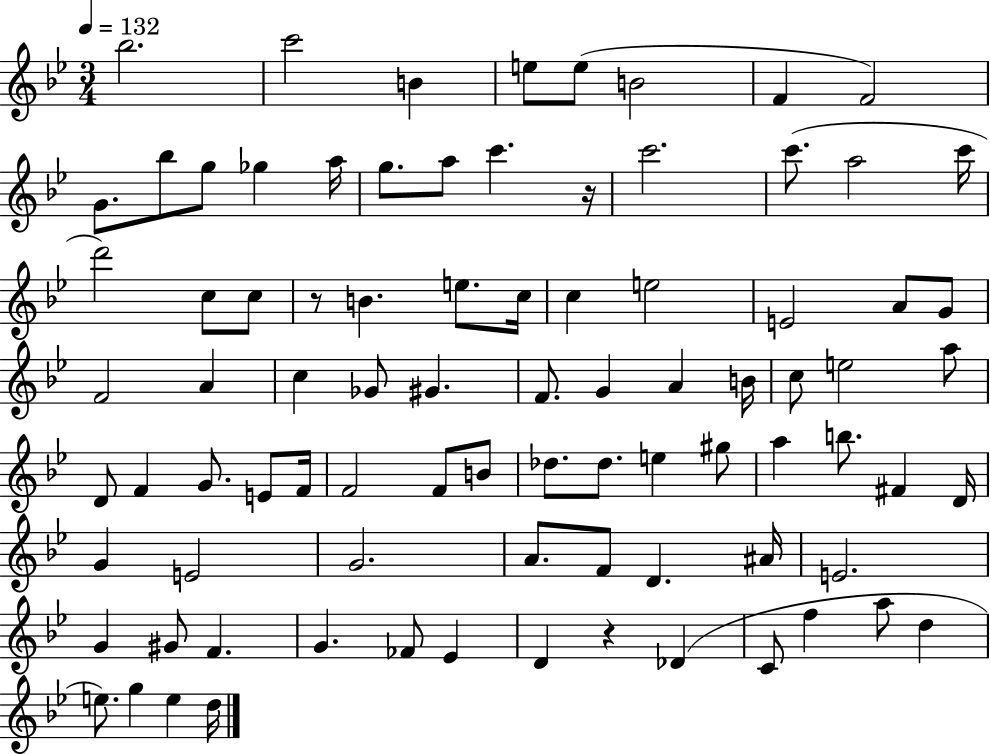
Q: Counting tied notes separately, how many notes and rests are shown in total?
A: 86